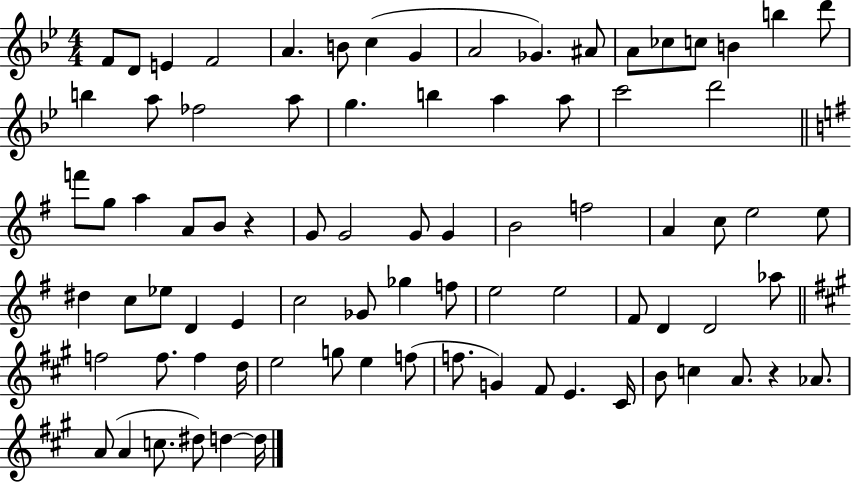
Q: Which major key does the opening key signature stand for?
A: Bb major